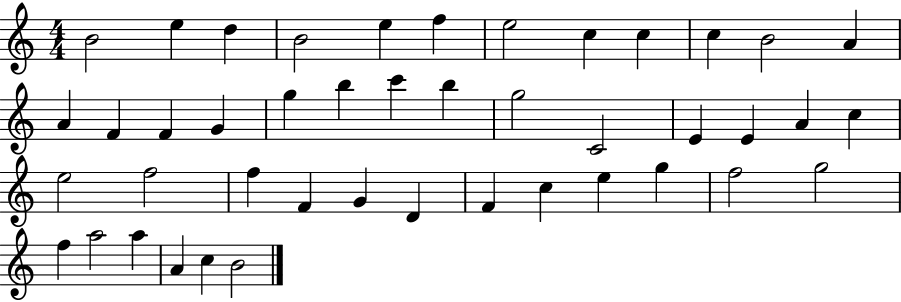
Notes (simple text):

B4/h E5/q D5/q B4/h E5/q F5/q E5/h C5/q C5/q C5/q B4/h A4/q A4/q F4/q F4/q G4/q G5/q B5/q C6/q B5/q G5/h C4/h E4/q E4/q A4/q C5/q E5/h F5/h F5/q F4/q G4/q D4/q F4/q C5/q E5/q G5/q F5/h G5/h F5/q A5/h A5/q A4/q C5/q B4/h